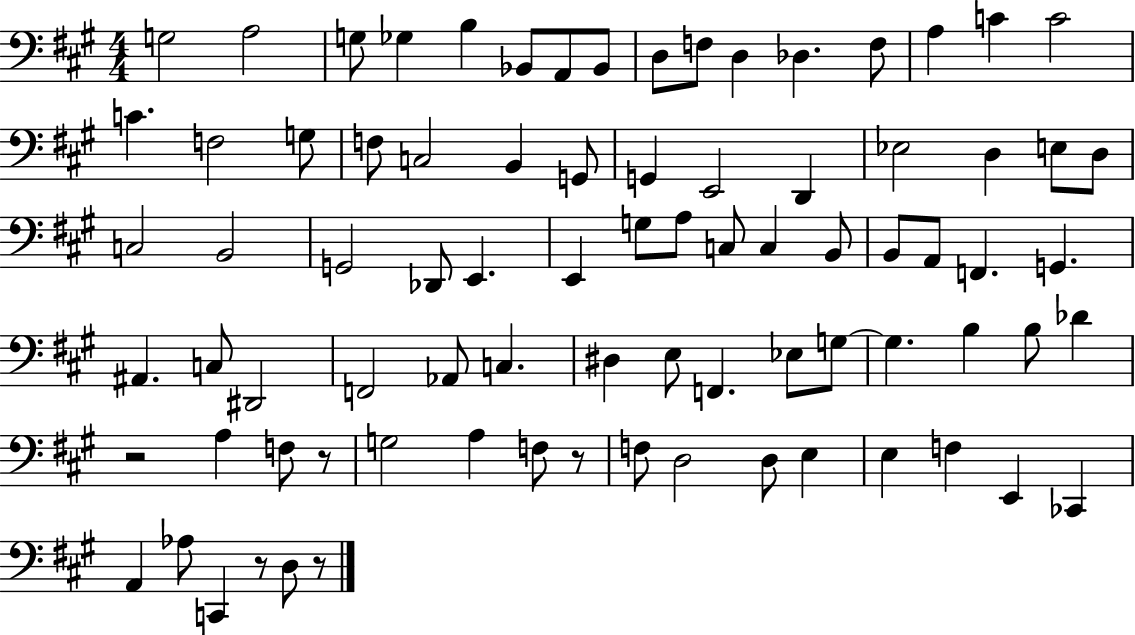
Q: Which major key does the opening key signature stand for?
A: A major